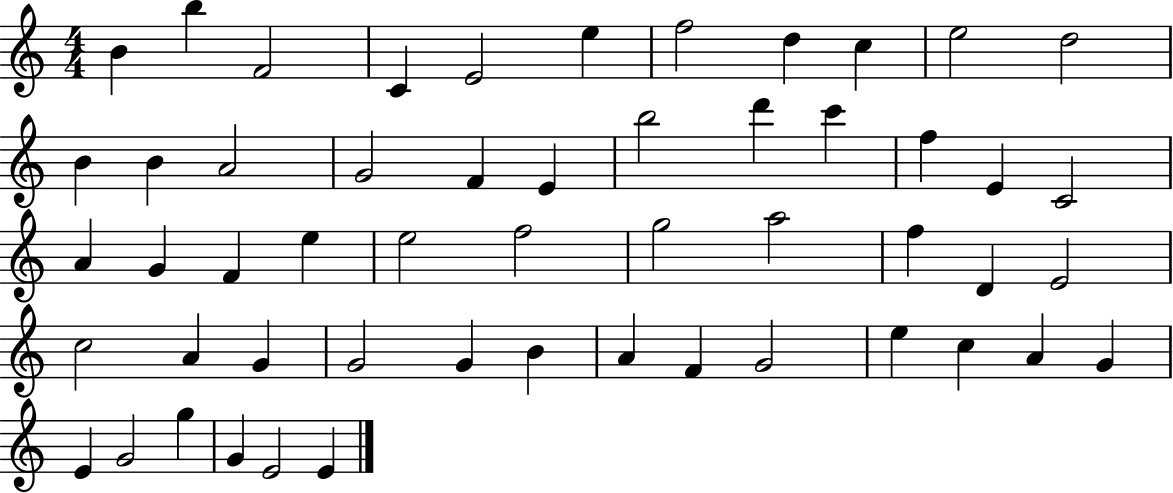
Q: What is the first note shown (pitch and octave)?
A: B4